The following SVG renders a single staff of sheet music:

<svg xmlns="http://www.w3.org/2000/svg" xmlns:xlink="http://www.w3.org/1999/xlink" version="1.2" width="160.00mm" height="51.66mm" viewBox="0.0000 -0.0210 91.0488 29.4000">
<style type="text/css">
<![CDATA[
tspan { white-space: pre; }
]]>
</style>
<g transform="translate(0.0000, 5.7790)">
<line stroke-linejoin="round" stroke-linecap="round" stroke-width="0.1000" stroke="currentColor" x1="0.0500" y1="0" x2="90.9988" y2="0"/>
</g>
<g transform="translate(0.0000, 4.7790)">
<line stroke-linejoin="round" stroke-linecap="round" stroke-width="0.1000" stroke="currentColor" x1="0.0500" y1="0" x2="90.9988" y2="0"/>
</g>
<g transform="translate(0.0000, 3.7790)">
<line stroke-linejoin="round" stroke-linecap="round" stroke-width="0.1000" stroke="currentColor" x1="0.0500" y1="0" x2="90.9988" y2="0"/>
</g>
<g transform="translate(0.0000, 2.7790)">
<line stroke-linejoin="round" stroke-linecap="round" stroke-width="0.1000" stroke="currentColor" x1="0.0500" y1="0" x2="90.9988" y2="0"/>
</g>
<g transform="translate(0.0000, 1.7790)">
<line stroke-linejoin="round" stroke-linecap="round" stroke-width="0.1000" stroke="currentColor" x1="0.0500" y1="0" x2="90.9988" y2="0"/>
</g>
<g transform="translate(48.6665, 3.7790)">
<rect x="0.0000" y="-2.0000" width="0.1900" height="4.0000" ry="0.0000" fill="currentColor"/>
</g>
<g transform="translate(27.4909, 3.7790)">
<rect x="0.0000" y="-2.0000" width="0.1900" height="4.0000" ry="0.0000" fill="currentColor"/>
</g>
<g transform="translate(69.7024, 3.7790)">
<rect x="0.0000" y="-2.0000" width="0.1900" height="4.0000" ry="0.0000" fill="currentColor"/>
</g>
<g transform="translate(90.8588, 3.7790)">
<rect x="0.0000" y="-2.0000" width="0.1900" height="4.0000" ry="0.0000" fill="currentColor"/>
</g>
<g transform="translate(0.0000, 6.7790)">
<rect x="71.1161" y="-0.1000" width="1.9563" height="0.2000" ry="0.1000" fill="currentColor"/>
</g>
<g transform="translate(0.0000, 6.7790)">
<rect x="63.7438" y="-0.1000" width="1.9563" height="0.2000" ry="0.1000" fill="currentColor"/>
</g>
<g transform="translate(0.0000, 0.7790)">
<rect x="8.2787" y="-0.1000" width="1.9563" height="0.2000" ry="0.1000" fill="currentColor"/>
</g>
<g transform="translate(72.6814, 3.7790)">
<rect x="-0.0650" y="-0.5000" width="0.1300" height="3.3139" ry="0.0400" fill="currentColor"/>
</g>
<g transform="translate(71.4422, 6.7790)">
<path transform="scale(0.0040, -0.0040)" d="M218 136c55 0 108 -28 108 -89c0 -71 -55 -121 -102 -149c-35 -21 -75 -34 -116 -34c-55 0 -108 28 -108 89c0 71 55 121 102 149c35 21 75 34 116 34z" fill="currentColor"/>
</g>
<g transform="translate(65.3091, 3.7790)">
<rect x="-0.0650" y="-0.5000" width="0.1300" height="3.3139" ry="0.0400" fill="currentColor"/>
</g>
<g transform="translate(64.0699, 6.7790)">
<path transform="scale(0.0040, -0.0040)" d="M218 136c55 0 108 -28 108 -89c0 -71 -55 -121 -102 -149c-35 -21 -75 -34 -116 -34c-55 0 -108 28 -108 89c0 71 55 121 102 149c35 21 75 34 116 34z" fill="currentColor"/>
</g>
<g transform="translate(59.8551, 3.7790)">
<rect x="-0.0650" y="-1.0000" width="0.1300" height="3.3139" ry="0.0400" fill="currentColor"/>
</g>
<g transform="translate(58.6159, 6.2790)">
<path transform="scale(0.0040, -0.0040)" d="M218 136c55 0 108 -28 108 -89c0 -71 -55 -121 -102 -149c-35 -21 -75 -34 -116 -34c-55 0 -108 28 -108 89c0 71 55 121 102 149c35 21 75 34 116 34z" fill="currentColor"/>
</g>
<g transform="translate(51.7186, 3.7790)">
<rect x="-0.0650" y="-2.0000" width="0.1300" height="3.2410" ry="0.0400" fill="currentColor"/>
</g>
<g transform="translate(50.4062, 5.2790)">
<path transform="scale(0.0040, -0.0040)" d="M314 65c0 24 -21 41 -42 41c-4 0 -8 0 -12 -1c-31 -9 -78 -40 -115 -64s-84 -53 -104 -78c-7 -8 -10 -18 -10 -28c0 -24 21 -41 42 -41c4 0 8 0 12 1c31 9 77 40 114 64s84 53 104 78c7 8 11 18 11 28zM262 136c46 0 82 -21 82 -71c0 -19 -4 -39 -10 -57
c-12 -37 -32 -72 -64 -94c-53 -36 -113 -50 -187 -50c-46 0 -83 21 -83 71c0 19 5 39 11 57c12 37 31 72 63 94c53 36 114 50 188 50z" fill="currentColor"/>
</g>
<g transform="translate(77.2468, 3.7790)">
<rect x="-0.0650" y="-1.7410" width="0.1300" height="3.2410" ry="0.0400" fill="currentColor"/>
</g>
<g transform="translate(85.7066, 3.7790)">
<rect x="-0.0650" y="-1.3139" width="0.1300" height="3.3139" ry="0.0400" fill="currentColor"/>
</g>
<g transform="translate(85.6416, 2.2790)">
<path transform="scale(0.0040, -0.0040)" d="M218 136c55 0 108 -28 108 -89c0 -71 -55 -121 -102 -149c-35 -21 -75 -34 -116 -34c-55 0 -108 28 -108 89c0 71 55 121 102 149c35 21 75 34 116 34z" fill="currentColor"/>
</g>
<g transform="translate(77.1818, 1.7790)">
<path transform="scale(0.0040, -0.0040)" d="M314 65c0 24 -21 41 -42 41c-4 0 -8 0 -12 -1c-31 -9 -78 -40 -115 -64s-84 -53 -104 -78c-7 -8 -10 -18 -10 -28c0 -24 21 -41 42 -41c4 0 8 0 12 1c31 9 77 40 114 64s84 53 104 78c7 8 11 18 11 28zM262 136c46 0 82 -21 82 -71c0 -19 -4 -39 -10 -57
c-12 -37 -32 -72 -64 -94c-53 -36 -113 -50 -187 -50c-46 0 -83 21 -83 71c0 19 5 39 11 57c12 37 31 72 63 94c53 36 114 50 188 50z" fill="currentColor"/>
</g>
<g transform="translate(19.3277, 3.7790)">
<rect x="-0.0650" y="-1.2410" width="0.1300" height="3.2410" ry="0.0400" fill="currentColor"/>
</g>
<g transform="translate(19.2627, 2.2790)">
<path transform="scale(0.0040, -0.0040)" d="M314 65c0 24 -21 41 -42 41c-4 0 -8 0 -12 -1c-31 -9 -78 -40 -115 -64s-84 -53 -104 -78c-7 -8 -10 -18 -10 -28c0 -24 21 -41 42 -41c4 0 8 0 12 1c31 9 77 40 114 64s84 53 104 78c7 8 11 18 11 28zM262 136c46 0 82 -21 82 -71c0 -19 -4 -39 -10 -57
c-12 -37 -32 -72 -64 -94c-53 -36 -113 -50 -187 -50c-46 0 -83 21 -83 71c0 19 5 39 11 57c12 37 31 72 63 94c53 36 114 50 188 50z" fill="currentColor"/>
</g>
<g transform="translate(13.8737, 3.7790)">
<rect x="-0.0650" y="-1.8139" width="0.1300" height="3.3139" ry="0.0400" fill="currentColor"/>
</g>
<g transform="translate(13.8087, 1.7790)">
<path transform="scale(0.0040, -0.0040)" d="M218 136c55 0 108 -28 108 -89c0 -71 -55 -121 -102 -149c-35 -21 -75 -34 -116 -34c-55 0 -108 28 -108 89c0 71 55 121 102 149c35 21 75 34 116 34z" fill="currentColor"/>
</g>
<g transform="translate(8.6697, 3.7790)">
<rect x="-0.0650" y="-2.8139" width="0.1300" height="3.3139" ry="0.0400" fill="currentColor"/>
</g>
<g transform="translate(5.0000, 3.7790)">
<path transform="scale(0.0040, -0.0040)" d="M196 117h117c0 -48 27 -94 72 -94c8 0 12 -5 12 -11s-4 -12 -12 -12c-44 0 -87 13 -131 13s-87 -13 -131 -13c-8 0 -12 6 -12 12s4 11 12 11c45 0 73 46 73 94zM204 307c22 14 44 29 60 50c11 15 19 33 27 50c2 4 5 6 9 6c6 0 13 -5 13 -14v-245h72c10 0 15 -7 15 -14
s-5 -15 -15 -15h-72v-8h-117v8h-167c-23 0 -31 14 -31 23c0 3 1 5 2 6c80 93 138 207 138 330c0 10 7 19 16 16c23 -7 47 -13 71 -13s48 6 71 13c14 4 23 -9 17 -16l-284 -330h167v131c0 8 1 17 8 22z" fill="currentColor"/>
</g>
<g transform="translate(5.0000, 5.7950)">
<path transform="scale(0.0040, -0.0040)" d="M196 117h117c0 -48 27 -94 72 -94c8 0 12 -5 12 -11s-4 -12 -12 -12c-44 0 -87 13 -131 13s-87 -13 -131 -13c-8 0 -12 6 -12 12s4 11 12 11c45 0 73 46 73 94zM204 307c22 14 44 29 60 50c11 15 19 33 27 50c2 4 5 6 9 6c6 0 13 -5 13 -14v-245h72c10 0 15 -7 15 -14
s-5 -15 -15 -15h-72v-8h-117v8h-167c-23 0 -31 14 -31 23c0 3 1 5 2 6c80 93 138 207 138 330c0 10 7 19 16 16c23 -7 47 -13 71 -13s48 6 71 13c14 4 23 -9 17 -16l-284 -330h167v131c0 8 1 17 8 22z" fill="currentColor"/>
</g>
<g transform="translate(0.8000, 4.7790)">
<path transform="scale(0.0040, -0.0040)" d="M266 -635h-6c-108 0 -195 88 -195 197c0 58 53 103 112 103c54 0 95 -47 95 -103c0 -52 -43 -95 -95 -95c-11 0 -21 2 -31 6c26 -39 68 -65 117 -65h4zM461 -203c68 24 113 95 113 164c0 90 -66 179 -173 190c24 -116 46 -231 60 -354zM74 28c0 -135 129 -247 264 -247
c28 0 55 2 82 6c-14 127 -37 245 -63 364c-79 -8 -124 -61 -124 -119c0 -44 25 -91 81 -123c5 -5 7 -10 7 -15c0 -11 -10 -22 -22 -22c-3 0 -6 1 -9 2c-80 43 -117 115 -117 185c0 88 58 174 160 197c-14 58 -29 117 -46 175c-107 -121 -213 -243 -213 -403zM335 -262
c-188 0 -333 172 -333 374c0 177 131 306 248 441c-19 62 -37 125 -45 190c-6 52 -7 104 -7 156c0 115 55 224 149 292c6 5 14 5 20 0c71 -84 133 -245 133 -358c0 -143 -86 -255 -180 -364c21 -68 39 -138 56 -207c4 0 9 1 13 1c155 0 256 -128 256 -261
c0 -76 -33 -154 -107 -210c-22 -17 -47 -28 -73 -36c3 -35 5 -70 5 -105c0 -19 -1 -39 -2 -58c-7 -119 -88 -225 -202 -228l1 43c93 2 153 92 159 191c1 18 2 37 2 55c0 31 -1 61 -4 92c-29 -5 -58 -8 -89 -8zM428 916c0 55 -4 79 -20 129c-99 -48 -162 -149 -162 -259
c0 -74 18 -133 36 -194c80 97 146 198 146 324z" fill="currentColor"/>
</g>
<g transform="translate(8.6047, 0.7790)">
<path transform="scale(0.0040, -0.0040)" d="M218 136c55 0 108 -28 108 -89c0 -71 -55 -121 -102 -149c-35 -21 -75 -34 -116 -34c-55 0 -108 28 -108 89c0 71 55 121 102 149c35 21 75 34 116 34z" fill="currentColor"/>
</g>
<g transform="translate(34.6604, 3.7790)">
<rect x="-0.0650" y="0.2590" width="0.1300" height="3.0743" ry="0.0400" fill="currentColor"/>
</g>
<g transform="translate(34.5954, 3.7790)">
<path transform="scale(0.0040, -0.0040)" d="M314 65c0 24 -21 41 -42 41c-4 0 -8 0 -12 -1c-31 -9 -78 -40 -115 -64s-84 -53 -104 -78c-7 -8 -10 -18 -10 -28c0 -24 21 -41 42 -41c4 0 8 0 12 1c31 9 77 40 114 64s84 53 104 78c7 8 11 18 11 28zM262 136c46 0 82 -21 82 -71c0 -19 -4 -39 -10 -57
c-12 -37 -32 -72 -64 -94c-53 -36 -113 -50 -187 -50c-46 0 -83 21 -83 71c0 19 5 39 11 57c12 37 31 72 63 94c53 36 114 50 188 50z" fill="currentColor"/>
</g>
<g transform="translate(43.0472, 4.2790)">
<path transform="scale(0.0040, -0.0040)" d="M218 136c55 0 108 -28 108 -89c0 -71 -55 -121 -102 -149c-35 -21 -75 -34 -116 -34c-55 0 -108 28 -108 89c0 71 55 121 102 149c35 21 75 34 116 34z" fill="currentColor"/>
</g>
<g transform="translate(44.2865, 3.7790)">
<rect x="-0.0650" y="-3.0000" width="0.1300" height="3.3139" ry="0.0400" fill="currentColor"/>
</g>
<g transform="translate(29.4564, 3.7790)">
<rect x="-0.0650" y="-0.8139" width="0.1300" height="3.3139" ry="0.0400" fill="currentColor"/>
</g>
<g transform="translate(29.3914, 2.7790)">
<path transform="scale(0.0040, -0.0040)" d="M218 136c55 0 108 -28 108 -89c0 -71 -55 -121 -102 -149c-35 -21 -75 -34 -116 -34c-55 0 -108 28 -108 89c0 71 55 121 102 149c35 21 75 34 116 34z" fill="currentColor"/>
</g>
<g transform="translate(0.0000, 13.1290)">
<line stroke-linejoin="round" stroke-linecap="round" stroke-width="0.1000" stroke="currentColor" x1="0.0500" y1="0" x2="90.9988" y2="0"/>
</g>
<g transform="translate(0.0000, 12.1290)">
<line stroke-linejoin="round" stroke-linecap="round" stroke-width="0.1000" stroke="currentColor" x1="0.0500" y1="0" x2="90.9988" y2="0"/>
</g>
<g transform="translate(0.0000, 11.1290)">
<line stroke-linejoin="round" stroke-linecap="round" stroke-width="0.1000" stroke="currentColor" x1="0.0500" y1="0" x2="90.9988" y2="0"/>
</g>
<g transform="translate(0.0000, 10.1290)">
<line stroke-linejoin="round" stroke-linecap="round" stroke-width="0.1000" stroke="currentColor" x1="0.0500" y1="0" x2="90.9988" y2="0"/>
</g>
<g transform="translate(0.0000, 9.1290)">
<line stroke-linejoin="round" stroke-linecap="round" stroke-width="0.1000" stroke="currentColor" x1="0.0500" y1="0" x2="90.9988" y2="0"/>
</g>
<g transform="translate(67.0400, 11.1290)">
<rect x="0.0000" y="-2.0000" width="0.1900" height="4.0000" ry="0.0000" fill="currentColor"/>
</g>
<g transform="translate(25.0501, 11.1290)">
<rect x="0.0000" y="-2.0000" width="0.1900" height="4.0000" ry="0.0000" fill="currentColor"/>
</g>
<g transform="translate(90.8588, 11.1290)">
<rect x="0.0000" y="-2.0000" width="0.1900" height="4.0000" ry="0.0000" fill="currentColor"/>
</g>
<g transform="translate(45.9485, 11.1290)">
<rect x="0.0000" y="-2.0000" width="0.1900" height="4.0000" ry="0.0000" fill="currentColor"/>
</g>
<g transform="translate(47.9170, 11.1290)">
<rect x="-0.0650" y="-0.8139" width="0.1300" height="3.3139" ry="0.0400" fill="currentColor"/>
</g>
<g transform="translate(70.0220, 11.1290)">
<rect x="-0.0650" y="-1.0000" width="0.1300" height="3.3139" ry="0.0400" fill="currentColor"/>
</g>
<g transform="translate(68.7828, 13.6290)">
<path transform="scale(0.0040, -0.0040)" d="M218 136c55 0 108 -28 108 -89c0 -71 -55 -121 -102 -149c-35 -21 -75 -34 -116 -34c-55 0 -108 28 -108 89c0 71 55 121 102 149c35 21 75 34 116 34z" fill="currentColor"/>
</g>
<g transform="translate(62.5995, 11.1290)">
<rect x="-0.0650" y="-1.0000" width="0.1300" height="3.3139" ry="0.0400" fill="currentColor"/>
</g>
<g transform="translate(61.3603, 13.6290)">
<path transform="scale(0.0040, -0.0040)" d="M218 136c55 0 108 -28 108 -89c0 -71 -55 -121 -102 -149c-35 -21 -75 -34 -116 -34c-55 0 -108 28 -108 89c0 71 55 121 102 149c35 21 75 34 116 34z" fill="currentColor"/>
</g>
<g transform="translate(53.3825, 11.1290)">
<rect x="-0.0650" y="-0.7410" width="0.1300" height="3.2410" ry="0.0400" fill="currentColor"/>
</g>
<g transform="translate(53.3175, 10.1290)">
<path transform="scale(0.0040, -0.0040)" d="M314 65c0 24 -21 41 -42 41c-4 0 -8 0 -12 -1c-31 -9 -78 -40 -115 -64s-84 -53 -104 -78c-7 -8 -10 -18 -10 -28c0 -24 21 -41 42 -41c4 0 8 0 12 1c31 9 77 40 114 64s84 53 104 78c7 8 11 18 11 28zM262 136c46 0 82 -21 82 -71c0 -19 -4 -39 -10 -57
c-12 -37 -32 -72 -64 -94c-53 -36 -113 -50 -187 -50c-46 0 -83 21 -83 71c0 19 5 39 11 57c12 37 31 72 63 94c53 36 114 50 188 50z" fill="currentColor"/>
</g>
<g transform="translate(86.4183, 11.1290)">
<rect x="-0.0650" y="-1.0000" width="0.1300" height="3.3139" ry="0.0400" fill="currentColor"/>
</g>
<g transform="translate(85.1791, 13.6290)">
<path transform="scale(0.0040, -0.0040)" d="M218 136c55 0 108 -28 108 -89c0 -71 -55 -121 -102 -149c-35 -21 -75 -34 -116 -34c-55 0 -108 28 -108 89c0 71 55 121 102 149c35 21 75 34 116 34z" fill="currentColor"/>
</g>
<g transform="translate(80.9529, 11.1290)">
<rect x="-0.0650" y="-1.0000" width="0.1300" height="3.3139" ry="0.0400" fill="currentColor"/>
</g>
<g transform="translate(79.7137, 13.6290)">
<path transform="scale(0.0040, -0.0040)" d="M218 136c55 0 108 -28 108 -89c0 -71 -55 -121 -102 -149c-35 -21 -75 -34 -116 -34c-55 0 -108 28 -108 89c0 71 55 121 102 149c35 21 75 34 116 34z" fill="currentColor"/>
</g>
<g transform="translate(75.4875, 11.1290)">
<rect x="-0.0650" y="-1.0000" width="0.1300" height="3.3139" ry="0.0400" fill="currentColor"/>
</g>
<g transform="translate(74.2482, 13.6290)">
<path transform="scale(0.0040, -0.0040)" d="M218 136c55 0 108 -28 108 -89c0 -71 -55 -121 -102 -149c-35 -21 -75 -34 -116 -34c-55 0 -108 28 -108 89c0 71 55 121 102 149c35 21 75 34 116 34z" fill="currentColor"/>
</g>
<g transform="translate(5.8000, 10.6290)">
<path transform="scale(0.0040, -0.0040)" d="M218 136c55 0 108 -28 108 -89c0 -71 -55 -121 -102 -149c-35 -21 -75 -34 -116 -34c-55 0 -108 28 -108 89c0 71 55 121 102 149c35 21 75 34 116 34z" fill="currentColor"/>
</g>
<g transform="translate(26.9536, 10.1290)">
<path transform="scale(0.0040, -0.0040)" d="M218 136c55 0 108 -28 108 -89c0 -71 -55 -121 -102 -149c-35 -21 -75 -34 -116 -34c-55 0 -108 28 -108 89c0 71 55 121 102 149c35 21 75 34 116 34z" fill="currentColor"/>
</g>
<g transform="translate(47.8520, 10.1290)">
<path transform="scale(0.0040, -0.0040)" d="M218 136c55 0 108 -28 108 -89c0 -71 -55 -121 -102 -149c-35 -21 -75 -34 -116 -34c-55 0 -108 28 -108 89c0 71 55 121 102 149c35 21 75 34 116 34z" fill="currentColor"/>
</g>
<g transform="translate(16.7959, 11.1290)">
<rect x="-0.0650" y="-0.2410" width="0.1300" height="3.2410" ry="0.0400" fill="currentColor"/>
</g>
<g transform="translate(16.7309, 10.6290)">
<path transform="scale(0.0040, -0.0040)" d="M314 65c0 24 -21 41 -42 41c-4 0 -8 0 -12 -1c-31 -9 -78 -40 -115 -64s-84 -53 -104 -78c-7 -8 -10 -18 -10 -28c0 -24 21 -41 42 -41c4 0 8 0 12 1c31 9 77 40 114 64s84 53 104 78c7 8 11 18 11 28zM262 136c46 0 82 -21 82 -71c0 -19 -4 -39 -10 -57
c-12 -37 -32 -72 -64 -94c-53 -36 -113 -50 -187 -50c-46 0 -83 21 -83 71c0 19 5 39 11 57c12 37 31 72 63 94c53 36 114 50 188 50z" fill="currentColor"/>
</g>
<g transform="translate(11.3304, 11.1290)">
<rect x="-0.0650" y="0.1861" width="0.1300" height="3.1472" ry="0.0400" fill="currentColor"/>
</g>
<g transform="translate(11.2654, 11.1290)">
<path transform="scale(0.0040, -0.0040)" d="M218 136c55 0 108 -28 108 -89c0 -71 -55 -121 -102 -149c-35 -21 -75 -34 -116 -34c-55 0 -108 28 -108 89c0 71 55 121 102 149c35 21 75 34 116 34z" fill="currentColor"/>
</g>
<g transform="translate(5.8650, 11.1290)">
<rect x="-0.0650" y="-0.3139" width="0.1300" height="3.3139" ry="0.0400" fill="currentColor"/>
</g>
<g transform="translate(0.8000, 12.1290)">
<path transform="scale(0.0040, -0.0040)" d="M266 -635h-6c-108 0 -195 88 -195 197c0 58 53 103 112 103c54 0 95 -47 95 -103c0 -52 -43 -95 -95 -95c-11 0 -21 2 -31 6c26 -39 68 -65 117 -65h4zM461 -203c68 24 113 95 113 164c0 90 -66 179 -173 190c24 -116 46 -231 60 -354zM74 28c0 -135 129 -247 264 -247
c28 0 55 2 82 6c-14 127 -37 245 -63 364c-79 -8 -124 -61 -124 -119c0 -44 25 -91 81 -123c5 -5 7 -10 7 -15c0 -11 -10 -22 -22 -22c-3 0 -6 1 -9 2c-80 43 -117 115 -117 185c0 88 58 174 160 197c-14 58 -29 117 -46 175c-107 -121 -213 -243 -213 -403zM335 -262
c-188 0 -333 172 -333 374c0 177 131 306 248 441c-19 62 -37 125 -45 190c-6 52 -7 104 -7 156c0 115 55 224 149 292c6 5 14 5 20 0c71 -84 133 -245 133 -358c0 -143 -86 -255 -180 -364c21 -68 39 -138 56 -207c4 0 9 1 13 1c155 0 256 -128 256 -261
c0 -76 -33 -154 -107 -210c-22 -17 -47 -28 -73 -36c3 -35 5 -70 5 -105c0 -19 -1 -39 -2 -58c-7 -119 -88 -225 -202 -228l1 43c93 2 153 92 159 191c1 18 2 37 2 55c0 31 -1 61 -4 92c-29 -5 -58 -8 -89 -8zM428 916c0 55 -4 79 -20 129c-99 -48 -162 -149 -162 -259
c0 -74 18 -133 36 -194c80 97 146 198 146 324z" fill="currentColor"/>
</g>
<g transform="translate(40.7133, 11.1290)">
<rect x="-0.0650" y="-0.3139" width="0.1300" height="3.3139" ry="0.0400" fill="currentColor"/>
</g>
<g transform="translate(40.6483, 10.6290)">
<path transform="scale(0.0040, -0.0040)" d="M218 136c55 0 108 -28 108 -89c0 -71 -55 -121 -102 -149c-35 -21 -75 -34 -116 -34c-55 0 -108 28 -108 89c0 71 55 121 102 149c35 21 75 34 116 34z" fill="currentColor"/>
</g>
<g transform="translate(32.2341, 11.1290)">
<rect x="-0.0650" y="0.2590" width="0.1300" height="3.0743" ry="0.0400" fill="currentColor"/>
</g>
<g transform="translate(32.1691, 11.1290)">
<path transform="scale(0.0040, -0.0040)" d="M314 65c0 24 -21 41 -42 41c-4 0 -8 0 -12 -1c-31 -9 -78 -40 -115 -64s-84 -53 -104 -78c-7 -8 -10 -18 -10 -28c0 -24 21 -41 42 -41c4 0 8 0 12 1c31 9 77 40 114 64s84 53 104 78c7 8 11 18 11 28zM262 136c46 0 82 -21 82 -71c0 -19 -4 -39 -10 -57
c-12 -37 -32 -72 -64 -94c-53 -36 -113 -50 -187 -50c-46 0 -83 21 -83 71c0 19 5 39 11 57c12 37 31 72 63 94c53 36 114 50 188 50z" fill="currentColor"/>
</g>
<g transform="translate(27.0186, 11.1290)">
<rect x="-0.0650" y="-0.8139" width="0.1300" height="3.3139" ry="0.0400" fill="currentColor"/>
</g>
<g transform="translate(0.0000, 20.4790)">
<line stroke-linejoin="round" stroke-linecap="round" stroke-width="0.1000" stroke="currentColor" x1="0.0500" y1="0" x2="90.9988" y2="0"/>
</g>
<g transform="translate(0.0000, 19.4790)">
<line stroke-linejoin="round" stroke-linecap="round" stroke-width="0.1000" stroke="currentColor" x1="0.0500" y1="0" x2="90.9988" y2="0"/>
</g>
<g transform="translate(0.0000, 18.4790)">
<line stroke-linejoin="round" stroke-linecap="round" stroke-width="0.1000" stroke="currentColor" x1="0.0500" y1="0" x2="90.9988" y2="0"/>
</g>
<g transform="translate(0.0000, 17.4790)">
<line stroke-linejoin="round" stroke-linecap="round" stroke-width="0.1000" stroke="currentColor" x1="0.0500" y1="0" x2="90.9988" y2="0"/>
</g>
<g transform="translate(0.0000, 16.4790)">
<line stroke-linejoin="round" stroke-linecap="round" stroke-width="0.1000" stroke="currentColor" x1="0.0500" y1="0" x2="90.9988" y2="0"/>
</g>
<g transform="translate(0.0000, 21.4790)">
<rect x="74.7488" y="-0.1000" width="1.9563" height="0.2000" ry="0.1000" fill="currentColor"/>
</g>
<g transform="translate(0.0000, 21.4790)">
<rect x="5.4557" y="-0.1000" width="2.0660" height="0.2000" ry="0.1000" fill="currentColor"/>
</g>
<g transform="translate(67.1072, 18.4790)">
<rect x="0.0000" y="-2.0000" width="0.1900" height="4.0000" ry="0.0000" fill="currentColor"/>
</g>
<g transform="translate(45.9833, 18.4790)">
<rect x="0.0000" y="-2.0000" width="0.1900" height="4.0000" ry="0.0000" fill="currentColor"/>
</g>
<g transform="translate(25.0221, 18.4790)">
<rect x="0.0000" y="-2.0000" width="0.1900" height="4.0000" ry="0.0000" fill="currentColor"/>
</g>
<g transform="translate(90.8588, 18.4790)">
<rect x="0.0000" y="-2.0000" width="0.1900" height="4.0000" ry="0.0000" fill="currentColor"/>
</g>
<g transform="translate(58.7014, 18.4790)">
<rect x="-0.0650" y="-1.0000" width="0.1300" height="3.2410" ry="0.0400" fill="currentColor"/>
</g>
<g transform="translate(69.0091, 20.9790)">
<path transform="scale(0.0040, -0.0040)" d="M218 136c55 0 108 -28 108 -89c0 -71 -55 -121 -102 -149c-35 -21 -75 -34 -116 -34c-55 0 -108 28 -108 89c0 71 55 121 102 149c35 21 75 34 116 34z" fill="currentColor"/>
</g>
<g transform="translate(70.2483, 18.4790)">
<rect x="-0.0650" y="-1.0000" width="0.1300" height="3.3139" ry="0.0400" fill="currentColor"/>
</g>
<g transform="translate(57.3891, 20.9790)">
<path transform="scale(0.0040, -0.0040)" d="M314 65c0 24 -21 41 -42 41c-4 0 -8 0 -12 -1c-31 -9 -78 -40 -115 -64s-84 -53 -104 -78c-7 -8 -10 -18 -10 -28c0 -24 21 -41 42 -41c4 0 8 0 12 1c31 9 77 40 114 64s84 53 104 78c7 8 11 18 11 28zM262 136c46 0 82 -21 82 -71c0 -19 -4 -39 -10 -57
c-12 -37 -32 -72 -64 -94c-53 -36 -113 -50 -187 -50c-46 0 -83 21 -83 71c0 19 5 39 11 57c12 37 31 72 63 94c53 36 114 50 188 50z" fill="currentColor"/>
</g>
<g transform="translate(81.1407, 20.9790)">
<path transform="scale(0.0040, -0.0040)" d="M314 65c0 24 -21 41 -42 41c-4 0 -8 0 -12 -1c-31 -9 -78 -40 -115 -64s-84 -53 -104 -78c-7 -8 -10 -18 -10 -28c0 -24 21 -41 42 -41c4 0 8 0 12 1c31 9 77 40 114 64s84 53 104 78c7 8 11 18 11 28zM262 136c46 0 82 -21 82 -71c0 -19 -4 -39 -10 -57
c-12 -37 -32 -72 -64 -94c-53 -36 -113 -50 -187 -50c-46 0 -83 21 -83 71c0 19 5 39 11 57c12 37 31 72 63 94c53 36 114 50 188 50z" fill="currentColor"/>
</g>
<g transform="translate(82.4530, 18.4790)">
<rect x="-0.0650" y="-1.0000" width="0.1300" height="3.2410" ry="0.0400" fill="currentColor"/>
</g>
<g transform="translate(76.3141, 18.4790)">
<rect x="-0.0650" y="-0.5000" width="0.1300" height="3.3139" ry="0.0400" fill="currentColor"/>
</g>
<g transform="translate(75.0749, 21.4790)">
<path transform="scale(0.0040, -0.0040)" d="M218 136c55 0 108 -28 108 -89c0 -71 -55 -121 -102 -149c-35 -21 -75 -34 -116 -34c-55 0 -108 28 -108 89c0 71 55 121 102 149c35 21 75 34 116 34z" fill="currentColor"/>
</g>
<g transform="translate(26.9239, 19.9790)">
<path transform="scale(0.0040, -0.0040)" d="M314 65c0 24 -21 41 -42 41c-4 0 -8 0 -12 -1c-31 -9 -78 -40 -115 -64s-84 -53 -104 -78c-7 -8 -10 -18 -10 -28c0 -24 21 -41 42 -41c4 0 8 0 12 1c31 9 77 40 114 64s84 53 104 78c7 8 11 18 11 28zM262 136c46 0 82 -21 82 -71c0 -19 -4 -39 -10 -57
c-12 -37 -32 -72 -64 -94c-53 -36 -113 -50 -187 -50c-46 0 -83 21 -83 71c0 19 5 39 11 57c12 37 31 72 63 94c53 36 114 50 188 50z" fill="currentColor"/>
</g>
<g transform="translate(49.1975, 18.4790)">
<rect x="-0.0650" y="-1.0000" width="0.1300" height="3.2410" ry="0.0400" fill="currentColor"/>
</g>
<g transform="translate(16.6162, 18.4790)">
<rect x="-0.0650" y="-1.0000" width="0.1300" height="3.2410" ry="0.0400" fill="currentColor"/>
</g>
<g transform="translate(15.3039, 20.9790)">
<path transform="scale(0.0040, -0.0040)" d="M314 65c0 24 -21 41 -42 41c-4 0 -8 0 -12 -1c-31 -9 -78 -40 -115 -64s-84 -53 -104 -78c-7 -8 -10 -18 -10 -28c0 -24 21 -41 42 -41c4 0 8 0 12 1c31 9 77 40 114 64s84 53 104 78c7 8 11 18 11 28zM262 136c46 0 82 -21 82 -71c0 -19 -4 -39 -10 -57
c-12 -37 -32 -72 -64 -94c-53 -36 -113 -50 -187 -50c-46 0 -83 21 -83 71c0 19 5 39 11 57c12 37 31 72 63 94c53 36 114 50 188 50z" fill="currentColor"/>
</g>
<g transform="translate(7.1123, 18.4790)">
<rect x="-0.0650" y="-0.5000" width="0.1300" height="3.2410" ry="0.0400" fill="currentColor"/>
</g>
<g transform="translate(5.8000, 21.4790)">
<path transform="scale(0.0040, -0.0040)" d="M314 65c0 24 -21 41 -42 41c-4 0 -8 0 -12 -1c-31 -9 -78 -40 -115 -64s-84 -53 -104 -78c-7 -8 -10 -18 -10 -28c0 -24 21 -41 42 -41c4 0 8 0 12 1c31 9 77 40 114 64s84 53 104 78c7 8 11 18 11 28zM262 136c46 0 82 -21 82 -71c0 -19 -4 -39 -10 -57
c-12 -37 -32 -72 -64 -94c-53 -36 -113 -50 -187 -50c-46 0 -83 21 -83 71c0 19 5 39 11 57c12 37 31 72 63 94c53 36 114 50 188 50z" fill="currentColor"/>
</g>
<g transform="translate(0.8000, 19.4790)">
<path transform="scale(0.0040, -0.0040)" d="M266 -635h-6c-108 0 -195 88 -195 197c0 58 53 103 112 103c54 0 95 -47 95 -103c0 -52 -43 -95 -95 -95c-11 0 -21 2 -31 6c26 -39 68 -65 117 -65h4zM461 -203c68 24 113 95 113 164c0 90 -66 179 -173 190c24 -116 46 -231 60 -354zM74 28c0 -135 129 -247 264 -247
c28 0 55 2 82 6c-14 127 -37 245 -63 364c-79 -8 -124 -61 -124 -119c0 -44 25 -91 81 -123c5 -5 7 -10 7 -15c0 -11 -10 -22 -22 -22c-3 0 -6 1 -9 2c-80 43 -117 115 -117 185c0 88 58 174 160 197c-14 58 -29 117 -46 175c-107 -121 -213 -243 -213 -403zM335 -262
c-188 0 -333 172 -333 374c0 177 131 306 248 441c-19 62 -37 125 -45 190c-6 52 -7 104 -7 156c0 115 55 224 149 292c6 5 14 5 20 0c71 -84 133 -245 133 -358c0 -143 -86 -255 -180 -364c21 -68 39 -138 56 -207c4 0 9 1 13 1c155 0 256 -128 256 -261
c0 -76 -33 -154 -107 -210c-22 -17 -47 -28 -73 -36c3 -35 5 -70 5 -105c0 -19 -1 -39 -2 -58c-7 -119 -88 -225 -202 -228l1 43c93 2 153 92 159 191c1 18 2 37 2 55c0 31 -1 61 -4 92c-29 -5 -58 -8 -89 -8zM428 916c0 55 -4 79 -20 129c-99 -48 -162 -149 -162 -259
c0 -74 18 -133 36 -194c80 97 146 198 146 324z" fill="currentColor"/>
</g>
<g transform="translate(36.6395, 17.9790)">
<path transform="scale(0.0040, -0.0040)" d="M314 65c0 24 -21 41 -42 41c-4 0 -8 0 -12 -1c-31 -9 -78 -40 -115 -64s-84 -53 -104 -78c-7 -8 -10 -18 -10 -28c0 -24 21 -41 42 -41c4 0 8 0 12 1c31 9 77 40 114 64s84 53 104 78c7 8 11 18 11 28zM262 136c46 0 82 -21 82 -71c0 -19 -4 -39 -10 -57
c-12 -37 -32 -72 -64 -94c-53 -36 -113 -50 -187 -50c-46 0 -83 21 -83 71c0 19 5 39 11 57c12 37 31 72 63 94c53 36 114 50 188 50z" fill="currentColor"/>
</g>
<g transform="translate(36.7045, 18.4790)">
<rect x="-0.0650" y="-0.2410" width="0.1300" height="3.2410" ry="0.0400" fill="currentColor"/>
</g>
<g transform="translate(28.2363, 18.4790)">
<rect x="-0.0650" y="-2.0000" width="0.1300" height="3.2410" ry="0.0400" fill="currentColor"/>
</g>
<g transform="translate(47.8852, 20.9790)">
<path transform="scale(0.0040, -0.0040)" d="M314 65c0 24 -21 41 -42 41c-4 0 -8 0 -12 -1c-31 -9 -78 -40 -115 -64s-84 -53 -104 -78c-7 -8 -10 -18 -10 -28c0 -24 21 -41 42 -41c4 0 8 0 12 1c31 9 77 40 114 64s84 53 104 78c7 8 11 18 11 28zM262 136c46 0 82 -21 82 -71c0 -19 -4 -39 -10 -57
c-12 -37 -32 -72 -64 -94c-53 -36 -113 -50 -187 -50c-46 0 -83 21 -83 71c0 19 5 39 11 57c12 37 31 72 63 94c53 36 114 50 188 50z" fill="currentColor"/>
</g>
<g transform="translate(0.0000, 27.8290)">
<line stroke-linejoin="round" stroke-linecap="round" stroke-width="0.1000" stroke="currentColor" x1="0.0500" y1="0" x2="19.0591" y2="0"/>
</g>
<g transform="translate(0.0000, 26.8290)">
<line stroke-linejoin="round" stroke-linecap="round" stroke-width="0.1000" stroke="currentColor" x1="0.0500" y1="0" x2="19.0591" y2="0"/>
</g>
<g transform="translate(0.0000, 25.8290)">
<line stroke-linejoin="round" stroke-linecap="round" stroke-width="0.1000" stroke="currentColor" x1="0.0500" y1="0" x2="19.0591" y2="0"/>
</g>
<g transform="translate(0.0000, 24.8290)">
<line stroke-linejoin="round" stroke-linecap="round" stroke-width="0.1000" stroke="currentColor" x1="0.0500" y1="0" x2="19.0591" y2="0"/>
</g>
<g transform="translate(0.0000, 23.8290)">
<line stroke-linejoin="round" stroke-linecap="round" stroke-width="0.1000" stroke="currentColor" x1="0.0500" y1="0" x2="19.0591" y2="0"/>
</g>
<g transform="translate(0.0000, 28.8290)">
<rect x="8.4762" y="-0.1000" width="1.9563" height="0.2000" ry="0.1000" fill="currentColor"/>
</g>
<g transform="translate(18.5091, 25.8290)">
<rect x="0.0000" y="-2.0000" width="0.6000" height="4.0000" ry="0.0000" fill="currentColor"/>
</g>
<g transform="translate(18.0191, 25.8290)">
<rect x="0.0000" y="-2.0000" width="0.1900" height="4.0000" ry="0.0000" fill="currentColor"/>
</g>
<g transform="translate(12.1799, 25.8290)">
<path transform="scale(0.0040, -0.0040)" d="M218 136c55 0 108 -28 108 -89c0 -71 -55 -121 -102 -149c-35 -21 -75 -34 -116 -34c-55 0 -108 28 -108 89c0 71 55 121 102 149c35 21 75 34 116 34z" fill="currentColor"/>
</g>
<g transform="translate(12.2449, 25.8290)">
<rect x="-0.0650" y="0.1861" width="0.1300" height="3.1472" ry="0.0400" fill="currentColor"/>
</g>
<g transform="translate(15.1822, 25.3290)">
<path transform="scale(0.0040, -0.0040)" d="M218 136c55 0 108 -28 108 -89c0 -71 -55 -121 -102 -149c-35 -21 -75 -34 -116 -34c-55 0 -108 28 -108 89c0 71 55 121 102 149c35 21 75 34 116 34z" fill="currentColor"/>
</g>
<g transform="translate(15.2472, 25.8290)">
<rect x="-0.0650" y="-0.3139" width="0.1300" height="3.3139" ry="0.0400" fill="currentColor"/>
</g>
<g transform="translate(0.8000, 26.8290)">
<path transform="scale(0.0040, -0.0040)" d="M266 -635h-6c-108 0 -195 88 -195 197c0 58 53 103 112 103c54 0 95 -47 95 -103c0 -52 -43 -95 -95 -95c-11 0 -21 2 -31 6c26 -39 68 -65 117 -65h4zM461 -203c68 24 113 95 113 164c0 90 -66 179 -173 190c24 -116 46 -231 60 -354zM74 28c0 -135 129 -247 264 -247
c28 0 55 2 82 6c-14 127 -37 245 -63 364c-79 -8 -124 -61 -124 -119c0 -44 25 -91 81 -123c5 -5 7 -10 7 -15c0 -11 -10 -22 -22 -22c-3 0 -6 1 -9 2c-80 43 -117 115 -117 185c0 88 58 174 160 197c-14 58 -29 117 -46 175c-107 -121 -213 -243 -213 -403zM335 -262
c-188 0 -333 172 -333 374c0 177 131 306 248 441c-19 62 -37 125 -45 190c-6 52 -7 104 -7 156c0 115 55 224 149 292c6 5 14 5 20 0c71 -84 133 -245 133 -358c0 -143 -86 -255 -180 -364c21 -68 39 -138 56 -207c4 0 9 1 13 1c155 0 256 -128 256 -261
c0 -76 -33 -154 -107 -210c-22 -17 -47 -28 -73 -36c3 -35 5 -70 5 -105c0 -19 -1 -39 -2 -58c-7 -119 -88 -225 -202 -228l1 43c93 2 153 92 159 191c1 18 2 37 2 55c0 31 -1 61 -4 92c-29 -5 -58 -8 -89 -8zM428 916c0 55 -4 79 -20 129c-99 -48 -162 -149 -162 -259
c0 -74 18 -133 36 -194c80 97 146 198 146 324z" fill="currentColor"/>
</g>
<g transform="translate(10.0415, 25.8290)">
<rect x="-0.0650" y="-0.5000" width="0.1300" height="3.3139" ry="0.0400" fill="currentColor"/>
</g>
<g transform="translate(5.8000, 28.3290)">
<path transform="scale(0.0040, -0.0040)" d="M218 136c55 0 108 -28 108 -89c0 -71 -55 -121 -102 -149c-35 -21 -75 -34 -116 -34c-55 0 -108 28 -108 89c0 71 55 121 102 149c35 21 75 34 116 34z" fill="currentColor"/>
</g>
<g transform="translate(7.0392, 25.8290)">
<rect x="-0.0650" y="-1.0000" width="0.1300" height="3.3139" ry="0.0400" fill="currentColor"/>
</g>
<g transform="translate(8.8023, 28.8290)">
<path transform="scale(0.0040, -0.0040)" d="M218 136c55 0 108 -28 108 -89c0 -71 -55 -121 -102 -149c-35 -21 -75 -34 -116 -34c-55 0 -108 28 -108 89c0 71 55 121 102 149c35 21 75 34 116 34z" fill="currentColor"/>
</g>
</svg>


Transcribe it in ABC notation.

X:1
T:
M:4/4
L:1/8
K:C
a2 f2 e4 | d2 B4 A2 | F4 D2 C2 | C2 f4 e2 |
c2 B2 c4 | d2 B4 c2 | d2 d4 D2 | D2 D2 D2 D2 |
C4 D4 | F4 c4 | D4 D4 | D2 C2 D4 |
D2 C2 B2 c2 |]